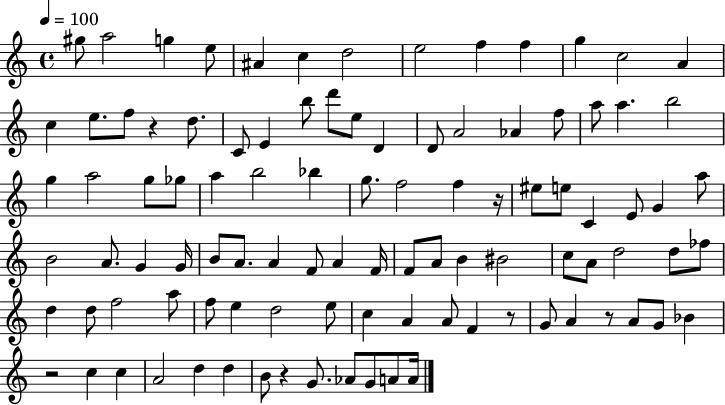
G#5/e A5/h G5/q E5/e A#4/q C5/q D5/h E5/h F5/q F5/q G5/q C5/h A4/q C5/q E5/e. F5/e R/q D5/e. C4/e E4/q B5/e D6/e E5/e D4/q D4/e A4/h Ab4/q F5/e A5/e A5/q. B5/h G5/q A5/h G5/e Gb5/e A5/q B5/h Bb5/q G5/e. F5/h F5/q R/s E#5/e E5/e C4/q E4/e G4/q A5/e B4/h A4/e. G4/q G4/s B4/e A4/e. A4/q F4/e A4/q F4/s F4/e A4/e B4/q B#4/h C5/e A4/e D5/h D5/e Fb5/e D5/q D5/e F5/h A5/e F5/e E5/q D5/h E5/e C5/q A4/q A4/e F4/q R/e G4/e A4/q R/e A4/e G4/e Bb4/q R/h C5/q C5/q A4/h D5/q D5/q B4/e R/q G4/e. Ab4/e G4/e A4/e A4/s